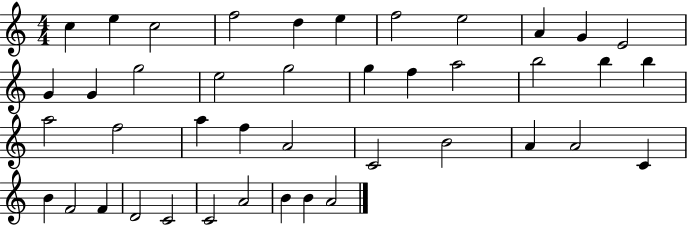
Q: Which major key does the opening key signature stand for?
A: C major